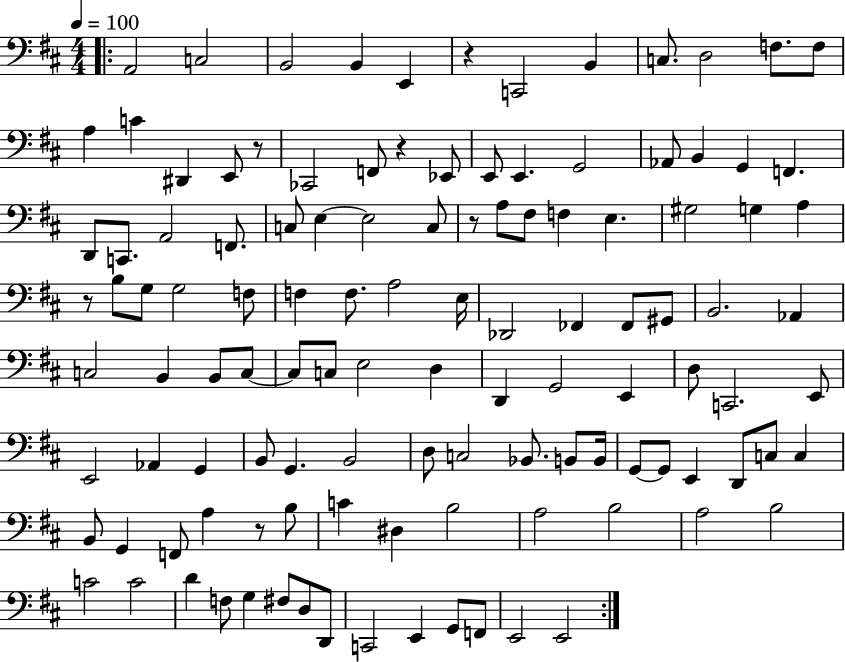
A2/h C3/h B2/h B2/q E2/q R/q C2/h B2/q C3/e. D3/h F3/e. F3/e A3/q C4/q D#2/q E2/e R/e Cb2/h F2/e R/q Eb2/e E2/e E2/q. G2/h Ab2/e B2/q G2/q F2/q. D2/e C2/e. A2/h F2/e. C3/e E3/q E3/h C3/e R/e A3/e F#3/e F3/q E3/q. G#3/h G3/q A3/q R/e B3/e G3/e G3/h F3/e F3/q F3/e. A3/h E3/s Db2/h Fb2/q Fb2/e G#2/e B2/h. Ab2/q C3/h B2/q B2/e C3/e C3/e C3/e E3/h D3/q D2/q G2/h E2/q D3/e C2/h. E2/e E2/h Ab2/q G2/q B2/e G2/q. B2/h D3/e C3/h Bb2/e. B2/e B2/s G2/e G2/e E2/q D2/e C3/e C3/q B2/e G2/q F2/e A3/q R/e B3/e C4/q D#3/q B3/h A3/h B3/h A3/h B3/h C4/h C4/h D4/q F3/e G3/q F#3/e D3/e D2/e C2/h E2/q G2/e F2/e E2/h E2/h